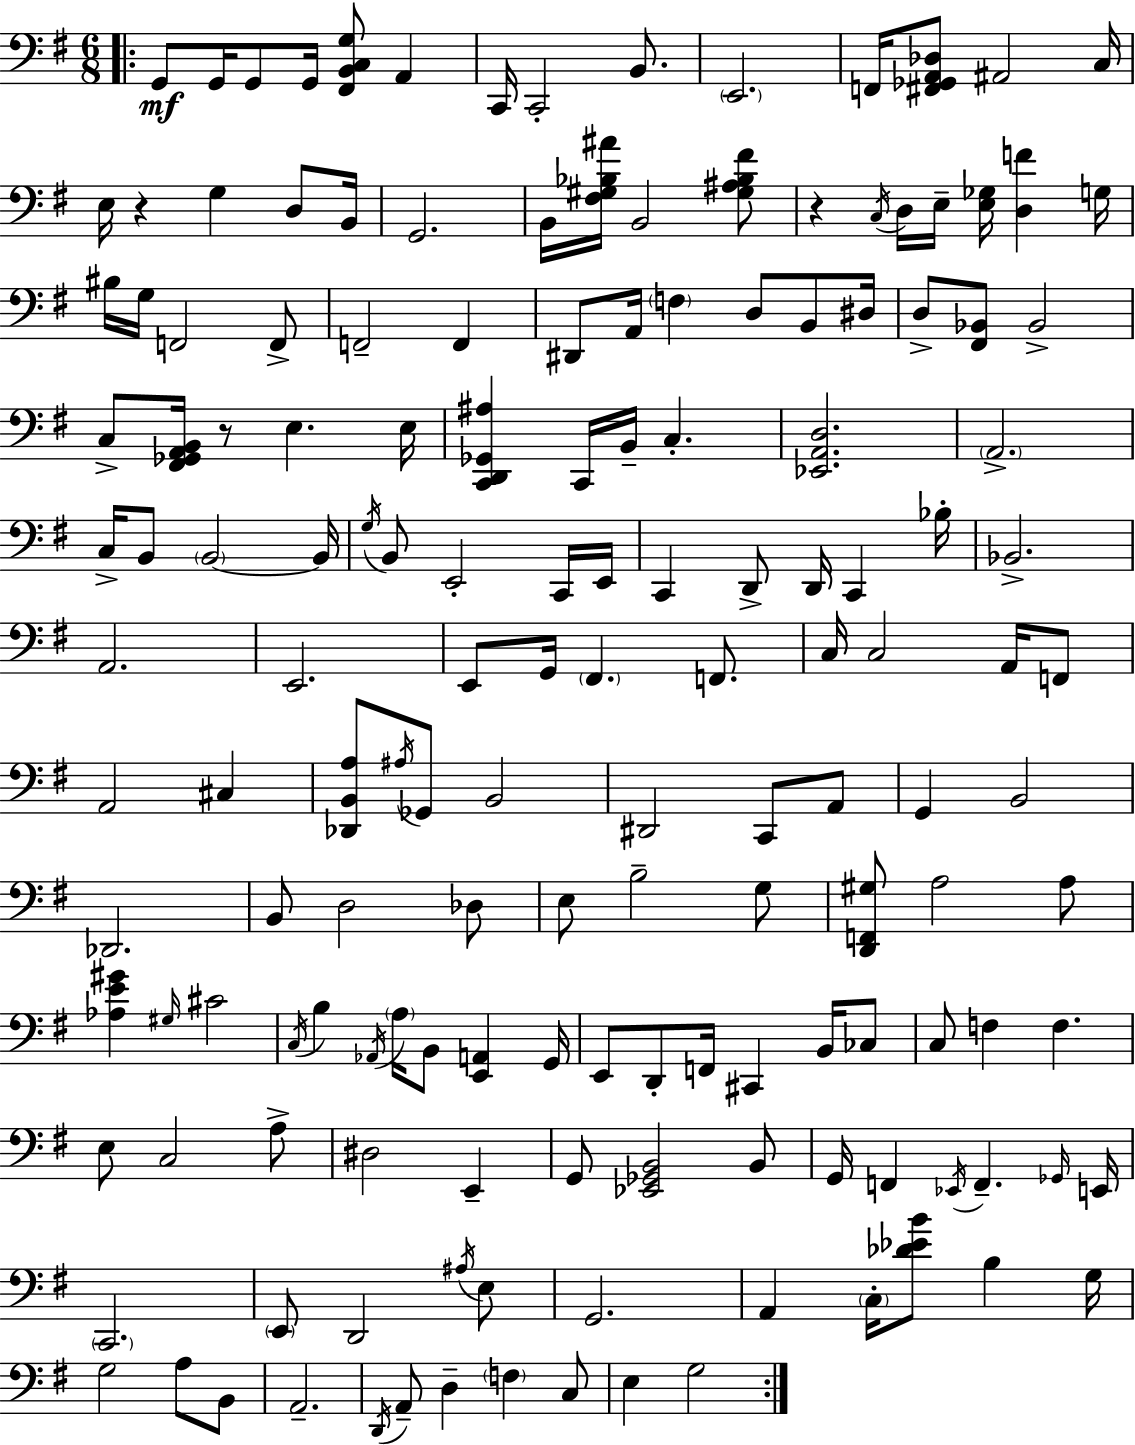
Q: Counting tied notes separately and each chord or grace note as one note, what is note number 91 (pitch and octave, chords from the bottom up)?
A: Db2